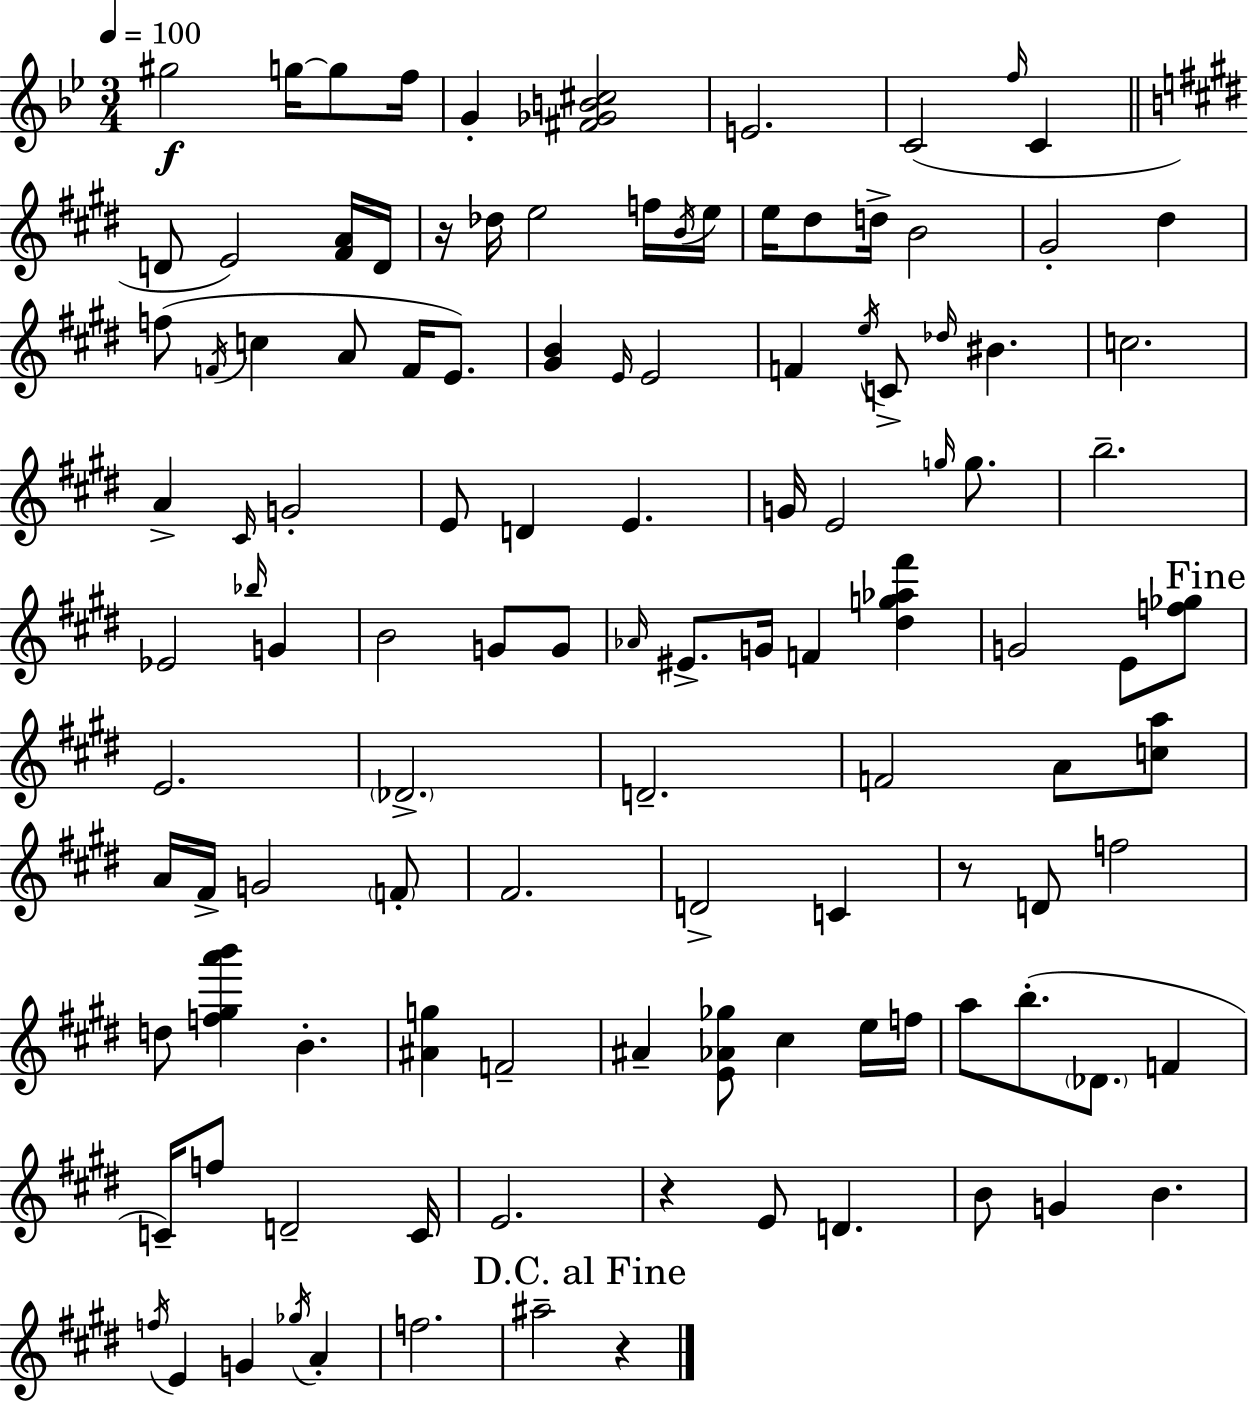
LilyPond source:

{
  \clef treble
  \numericTimeSignature
  \time 3/4
  \key bes \major
  \tempo 4 = 100
  gis''2\f g''16~ g''8 f''16 | g'4-. <fis' ges' b' cis''>2 | e'2. | c'2( \grace { f''16 } c'4 | \break \bar "||" \break \key e \major d'8 e'2) <fis' a'>16 d'16 | r16 des''16 e''2 f''16 \acciaccatura { b'16 } e''16 | e''16 dis''8 d''16-> b'2 | gis'2-. dis''4 | \break f''8( \acciaccatura { f'16 } c''4 a'8 f'16 e'8.) | <gis' b'>4 \grace { e'16 } e'2 | f'4 \acciaccatura { e''16 } c'8-> \grace { des''16 } bis'4. | c''2. | \break a'4-> \grace { cis'16 } g'2-. | e'8 d'4 e'4. | g'16 e'2 \grace { g''16 } g''8. | b''2.-- | \break ees'2 \grace { bes''16 } g'4 | b'2 g'8 g'8 | \grace { aes'16 } eis'8.-> g'16 f'4 <dis'' g'' aes'' fis'''>4 | g'2 e'8 <f'' ges''>8 | \break \once \override Score.RehearsalMark.break-visibility = #begin-of-line-invisible \once \override Score.RehearsalMark.self-alignment-X = #RIGHT \mark "Fine" e'2. | \parenthesize des'2.-> | d'2.-- | f'2 a'8 <c'' a''>8 | \break a'16 fis'16-> g'2 \parenthesize f'8-. | fis'2. | d'2-> c'4 | r8 d'8 f''2 | \break d''8 <f'' gis'' a''' b'''>4 b'4.-. | <ais' g''>4 f'2-- | ais'4-- <e' aes' ges''>8 cis''4 e''16 f''16 | a''8 b''8.-.( \parenthesize des'8. f'4 | \break c'16--) f''8 d'2-- c'16 | e'2. | r4 e'8 d'4. | b'8 g'4 b'4. | \break \acciaccatura { f''16 } e'4 g'4 \acciaccatura { ges''16 } a'4-. | f''2. | ais''2-- r4 | \once \override Score.RehearsalMark.break-visibility = #begin-of-line-invisible \once \override Score.RehearsalMark.self-alignment-X = #RIGHT \mark "D.C. al Fine" \bar "|."
}